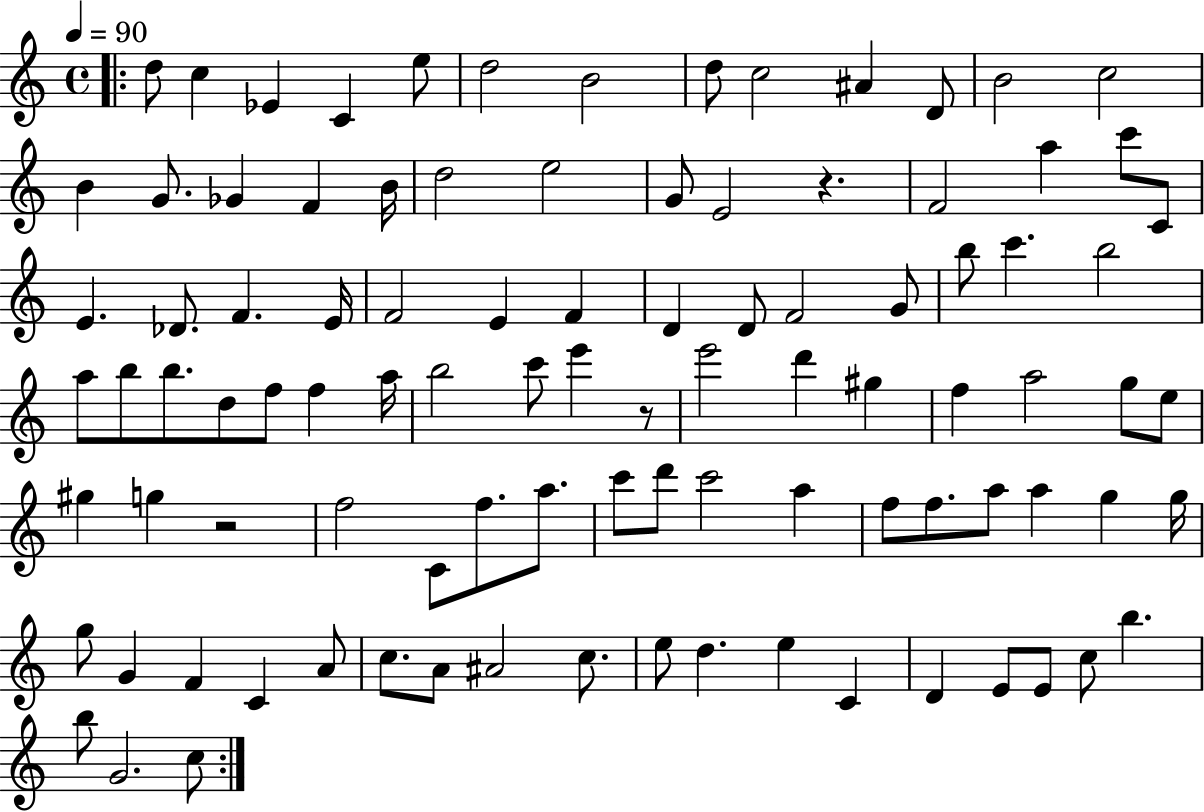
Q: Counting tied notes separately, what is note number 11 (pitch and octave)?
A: D4